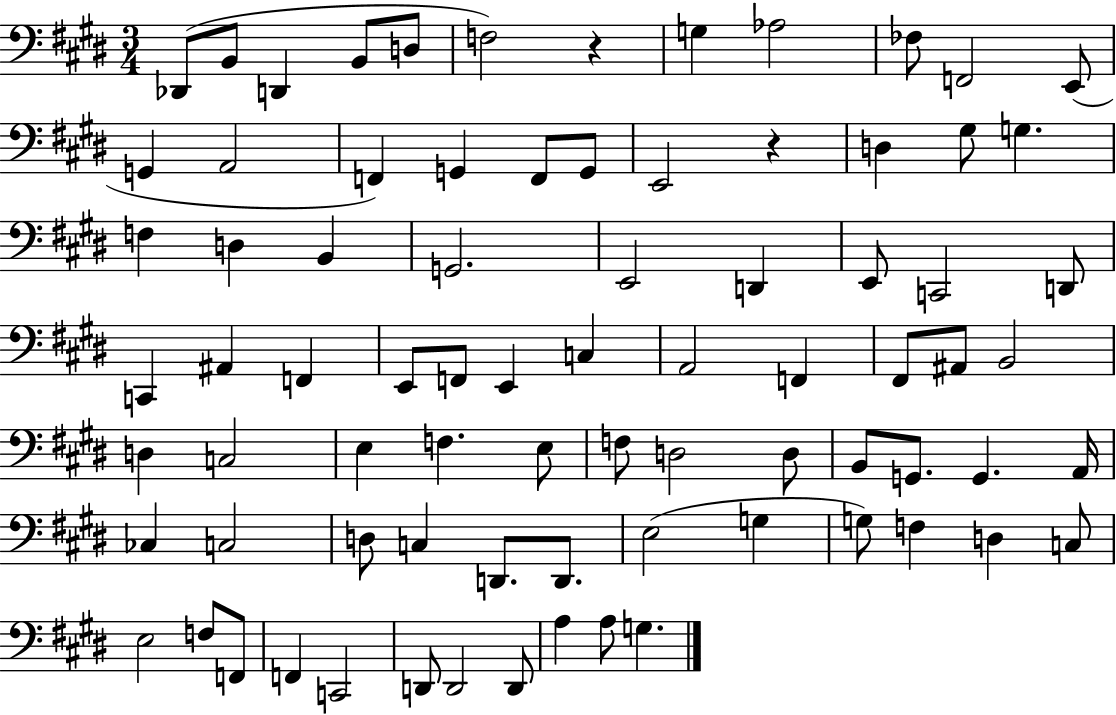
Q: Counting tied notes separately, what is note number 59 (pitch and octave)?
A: D2